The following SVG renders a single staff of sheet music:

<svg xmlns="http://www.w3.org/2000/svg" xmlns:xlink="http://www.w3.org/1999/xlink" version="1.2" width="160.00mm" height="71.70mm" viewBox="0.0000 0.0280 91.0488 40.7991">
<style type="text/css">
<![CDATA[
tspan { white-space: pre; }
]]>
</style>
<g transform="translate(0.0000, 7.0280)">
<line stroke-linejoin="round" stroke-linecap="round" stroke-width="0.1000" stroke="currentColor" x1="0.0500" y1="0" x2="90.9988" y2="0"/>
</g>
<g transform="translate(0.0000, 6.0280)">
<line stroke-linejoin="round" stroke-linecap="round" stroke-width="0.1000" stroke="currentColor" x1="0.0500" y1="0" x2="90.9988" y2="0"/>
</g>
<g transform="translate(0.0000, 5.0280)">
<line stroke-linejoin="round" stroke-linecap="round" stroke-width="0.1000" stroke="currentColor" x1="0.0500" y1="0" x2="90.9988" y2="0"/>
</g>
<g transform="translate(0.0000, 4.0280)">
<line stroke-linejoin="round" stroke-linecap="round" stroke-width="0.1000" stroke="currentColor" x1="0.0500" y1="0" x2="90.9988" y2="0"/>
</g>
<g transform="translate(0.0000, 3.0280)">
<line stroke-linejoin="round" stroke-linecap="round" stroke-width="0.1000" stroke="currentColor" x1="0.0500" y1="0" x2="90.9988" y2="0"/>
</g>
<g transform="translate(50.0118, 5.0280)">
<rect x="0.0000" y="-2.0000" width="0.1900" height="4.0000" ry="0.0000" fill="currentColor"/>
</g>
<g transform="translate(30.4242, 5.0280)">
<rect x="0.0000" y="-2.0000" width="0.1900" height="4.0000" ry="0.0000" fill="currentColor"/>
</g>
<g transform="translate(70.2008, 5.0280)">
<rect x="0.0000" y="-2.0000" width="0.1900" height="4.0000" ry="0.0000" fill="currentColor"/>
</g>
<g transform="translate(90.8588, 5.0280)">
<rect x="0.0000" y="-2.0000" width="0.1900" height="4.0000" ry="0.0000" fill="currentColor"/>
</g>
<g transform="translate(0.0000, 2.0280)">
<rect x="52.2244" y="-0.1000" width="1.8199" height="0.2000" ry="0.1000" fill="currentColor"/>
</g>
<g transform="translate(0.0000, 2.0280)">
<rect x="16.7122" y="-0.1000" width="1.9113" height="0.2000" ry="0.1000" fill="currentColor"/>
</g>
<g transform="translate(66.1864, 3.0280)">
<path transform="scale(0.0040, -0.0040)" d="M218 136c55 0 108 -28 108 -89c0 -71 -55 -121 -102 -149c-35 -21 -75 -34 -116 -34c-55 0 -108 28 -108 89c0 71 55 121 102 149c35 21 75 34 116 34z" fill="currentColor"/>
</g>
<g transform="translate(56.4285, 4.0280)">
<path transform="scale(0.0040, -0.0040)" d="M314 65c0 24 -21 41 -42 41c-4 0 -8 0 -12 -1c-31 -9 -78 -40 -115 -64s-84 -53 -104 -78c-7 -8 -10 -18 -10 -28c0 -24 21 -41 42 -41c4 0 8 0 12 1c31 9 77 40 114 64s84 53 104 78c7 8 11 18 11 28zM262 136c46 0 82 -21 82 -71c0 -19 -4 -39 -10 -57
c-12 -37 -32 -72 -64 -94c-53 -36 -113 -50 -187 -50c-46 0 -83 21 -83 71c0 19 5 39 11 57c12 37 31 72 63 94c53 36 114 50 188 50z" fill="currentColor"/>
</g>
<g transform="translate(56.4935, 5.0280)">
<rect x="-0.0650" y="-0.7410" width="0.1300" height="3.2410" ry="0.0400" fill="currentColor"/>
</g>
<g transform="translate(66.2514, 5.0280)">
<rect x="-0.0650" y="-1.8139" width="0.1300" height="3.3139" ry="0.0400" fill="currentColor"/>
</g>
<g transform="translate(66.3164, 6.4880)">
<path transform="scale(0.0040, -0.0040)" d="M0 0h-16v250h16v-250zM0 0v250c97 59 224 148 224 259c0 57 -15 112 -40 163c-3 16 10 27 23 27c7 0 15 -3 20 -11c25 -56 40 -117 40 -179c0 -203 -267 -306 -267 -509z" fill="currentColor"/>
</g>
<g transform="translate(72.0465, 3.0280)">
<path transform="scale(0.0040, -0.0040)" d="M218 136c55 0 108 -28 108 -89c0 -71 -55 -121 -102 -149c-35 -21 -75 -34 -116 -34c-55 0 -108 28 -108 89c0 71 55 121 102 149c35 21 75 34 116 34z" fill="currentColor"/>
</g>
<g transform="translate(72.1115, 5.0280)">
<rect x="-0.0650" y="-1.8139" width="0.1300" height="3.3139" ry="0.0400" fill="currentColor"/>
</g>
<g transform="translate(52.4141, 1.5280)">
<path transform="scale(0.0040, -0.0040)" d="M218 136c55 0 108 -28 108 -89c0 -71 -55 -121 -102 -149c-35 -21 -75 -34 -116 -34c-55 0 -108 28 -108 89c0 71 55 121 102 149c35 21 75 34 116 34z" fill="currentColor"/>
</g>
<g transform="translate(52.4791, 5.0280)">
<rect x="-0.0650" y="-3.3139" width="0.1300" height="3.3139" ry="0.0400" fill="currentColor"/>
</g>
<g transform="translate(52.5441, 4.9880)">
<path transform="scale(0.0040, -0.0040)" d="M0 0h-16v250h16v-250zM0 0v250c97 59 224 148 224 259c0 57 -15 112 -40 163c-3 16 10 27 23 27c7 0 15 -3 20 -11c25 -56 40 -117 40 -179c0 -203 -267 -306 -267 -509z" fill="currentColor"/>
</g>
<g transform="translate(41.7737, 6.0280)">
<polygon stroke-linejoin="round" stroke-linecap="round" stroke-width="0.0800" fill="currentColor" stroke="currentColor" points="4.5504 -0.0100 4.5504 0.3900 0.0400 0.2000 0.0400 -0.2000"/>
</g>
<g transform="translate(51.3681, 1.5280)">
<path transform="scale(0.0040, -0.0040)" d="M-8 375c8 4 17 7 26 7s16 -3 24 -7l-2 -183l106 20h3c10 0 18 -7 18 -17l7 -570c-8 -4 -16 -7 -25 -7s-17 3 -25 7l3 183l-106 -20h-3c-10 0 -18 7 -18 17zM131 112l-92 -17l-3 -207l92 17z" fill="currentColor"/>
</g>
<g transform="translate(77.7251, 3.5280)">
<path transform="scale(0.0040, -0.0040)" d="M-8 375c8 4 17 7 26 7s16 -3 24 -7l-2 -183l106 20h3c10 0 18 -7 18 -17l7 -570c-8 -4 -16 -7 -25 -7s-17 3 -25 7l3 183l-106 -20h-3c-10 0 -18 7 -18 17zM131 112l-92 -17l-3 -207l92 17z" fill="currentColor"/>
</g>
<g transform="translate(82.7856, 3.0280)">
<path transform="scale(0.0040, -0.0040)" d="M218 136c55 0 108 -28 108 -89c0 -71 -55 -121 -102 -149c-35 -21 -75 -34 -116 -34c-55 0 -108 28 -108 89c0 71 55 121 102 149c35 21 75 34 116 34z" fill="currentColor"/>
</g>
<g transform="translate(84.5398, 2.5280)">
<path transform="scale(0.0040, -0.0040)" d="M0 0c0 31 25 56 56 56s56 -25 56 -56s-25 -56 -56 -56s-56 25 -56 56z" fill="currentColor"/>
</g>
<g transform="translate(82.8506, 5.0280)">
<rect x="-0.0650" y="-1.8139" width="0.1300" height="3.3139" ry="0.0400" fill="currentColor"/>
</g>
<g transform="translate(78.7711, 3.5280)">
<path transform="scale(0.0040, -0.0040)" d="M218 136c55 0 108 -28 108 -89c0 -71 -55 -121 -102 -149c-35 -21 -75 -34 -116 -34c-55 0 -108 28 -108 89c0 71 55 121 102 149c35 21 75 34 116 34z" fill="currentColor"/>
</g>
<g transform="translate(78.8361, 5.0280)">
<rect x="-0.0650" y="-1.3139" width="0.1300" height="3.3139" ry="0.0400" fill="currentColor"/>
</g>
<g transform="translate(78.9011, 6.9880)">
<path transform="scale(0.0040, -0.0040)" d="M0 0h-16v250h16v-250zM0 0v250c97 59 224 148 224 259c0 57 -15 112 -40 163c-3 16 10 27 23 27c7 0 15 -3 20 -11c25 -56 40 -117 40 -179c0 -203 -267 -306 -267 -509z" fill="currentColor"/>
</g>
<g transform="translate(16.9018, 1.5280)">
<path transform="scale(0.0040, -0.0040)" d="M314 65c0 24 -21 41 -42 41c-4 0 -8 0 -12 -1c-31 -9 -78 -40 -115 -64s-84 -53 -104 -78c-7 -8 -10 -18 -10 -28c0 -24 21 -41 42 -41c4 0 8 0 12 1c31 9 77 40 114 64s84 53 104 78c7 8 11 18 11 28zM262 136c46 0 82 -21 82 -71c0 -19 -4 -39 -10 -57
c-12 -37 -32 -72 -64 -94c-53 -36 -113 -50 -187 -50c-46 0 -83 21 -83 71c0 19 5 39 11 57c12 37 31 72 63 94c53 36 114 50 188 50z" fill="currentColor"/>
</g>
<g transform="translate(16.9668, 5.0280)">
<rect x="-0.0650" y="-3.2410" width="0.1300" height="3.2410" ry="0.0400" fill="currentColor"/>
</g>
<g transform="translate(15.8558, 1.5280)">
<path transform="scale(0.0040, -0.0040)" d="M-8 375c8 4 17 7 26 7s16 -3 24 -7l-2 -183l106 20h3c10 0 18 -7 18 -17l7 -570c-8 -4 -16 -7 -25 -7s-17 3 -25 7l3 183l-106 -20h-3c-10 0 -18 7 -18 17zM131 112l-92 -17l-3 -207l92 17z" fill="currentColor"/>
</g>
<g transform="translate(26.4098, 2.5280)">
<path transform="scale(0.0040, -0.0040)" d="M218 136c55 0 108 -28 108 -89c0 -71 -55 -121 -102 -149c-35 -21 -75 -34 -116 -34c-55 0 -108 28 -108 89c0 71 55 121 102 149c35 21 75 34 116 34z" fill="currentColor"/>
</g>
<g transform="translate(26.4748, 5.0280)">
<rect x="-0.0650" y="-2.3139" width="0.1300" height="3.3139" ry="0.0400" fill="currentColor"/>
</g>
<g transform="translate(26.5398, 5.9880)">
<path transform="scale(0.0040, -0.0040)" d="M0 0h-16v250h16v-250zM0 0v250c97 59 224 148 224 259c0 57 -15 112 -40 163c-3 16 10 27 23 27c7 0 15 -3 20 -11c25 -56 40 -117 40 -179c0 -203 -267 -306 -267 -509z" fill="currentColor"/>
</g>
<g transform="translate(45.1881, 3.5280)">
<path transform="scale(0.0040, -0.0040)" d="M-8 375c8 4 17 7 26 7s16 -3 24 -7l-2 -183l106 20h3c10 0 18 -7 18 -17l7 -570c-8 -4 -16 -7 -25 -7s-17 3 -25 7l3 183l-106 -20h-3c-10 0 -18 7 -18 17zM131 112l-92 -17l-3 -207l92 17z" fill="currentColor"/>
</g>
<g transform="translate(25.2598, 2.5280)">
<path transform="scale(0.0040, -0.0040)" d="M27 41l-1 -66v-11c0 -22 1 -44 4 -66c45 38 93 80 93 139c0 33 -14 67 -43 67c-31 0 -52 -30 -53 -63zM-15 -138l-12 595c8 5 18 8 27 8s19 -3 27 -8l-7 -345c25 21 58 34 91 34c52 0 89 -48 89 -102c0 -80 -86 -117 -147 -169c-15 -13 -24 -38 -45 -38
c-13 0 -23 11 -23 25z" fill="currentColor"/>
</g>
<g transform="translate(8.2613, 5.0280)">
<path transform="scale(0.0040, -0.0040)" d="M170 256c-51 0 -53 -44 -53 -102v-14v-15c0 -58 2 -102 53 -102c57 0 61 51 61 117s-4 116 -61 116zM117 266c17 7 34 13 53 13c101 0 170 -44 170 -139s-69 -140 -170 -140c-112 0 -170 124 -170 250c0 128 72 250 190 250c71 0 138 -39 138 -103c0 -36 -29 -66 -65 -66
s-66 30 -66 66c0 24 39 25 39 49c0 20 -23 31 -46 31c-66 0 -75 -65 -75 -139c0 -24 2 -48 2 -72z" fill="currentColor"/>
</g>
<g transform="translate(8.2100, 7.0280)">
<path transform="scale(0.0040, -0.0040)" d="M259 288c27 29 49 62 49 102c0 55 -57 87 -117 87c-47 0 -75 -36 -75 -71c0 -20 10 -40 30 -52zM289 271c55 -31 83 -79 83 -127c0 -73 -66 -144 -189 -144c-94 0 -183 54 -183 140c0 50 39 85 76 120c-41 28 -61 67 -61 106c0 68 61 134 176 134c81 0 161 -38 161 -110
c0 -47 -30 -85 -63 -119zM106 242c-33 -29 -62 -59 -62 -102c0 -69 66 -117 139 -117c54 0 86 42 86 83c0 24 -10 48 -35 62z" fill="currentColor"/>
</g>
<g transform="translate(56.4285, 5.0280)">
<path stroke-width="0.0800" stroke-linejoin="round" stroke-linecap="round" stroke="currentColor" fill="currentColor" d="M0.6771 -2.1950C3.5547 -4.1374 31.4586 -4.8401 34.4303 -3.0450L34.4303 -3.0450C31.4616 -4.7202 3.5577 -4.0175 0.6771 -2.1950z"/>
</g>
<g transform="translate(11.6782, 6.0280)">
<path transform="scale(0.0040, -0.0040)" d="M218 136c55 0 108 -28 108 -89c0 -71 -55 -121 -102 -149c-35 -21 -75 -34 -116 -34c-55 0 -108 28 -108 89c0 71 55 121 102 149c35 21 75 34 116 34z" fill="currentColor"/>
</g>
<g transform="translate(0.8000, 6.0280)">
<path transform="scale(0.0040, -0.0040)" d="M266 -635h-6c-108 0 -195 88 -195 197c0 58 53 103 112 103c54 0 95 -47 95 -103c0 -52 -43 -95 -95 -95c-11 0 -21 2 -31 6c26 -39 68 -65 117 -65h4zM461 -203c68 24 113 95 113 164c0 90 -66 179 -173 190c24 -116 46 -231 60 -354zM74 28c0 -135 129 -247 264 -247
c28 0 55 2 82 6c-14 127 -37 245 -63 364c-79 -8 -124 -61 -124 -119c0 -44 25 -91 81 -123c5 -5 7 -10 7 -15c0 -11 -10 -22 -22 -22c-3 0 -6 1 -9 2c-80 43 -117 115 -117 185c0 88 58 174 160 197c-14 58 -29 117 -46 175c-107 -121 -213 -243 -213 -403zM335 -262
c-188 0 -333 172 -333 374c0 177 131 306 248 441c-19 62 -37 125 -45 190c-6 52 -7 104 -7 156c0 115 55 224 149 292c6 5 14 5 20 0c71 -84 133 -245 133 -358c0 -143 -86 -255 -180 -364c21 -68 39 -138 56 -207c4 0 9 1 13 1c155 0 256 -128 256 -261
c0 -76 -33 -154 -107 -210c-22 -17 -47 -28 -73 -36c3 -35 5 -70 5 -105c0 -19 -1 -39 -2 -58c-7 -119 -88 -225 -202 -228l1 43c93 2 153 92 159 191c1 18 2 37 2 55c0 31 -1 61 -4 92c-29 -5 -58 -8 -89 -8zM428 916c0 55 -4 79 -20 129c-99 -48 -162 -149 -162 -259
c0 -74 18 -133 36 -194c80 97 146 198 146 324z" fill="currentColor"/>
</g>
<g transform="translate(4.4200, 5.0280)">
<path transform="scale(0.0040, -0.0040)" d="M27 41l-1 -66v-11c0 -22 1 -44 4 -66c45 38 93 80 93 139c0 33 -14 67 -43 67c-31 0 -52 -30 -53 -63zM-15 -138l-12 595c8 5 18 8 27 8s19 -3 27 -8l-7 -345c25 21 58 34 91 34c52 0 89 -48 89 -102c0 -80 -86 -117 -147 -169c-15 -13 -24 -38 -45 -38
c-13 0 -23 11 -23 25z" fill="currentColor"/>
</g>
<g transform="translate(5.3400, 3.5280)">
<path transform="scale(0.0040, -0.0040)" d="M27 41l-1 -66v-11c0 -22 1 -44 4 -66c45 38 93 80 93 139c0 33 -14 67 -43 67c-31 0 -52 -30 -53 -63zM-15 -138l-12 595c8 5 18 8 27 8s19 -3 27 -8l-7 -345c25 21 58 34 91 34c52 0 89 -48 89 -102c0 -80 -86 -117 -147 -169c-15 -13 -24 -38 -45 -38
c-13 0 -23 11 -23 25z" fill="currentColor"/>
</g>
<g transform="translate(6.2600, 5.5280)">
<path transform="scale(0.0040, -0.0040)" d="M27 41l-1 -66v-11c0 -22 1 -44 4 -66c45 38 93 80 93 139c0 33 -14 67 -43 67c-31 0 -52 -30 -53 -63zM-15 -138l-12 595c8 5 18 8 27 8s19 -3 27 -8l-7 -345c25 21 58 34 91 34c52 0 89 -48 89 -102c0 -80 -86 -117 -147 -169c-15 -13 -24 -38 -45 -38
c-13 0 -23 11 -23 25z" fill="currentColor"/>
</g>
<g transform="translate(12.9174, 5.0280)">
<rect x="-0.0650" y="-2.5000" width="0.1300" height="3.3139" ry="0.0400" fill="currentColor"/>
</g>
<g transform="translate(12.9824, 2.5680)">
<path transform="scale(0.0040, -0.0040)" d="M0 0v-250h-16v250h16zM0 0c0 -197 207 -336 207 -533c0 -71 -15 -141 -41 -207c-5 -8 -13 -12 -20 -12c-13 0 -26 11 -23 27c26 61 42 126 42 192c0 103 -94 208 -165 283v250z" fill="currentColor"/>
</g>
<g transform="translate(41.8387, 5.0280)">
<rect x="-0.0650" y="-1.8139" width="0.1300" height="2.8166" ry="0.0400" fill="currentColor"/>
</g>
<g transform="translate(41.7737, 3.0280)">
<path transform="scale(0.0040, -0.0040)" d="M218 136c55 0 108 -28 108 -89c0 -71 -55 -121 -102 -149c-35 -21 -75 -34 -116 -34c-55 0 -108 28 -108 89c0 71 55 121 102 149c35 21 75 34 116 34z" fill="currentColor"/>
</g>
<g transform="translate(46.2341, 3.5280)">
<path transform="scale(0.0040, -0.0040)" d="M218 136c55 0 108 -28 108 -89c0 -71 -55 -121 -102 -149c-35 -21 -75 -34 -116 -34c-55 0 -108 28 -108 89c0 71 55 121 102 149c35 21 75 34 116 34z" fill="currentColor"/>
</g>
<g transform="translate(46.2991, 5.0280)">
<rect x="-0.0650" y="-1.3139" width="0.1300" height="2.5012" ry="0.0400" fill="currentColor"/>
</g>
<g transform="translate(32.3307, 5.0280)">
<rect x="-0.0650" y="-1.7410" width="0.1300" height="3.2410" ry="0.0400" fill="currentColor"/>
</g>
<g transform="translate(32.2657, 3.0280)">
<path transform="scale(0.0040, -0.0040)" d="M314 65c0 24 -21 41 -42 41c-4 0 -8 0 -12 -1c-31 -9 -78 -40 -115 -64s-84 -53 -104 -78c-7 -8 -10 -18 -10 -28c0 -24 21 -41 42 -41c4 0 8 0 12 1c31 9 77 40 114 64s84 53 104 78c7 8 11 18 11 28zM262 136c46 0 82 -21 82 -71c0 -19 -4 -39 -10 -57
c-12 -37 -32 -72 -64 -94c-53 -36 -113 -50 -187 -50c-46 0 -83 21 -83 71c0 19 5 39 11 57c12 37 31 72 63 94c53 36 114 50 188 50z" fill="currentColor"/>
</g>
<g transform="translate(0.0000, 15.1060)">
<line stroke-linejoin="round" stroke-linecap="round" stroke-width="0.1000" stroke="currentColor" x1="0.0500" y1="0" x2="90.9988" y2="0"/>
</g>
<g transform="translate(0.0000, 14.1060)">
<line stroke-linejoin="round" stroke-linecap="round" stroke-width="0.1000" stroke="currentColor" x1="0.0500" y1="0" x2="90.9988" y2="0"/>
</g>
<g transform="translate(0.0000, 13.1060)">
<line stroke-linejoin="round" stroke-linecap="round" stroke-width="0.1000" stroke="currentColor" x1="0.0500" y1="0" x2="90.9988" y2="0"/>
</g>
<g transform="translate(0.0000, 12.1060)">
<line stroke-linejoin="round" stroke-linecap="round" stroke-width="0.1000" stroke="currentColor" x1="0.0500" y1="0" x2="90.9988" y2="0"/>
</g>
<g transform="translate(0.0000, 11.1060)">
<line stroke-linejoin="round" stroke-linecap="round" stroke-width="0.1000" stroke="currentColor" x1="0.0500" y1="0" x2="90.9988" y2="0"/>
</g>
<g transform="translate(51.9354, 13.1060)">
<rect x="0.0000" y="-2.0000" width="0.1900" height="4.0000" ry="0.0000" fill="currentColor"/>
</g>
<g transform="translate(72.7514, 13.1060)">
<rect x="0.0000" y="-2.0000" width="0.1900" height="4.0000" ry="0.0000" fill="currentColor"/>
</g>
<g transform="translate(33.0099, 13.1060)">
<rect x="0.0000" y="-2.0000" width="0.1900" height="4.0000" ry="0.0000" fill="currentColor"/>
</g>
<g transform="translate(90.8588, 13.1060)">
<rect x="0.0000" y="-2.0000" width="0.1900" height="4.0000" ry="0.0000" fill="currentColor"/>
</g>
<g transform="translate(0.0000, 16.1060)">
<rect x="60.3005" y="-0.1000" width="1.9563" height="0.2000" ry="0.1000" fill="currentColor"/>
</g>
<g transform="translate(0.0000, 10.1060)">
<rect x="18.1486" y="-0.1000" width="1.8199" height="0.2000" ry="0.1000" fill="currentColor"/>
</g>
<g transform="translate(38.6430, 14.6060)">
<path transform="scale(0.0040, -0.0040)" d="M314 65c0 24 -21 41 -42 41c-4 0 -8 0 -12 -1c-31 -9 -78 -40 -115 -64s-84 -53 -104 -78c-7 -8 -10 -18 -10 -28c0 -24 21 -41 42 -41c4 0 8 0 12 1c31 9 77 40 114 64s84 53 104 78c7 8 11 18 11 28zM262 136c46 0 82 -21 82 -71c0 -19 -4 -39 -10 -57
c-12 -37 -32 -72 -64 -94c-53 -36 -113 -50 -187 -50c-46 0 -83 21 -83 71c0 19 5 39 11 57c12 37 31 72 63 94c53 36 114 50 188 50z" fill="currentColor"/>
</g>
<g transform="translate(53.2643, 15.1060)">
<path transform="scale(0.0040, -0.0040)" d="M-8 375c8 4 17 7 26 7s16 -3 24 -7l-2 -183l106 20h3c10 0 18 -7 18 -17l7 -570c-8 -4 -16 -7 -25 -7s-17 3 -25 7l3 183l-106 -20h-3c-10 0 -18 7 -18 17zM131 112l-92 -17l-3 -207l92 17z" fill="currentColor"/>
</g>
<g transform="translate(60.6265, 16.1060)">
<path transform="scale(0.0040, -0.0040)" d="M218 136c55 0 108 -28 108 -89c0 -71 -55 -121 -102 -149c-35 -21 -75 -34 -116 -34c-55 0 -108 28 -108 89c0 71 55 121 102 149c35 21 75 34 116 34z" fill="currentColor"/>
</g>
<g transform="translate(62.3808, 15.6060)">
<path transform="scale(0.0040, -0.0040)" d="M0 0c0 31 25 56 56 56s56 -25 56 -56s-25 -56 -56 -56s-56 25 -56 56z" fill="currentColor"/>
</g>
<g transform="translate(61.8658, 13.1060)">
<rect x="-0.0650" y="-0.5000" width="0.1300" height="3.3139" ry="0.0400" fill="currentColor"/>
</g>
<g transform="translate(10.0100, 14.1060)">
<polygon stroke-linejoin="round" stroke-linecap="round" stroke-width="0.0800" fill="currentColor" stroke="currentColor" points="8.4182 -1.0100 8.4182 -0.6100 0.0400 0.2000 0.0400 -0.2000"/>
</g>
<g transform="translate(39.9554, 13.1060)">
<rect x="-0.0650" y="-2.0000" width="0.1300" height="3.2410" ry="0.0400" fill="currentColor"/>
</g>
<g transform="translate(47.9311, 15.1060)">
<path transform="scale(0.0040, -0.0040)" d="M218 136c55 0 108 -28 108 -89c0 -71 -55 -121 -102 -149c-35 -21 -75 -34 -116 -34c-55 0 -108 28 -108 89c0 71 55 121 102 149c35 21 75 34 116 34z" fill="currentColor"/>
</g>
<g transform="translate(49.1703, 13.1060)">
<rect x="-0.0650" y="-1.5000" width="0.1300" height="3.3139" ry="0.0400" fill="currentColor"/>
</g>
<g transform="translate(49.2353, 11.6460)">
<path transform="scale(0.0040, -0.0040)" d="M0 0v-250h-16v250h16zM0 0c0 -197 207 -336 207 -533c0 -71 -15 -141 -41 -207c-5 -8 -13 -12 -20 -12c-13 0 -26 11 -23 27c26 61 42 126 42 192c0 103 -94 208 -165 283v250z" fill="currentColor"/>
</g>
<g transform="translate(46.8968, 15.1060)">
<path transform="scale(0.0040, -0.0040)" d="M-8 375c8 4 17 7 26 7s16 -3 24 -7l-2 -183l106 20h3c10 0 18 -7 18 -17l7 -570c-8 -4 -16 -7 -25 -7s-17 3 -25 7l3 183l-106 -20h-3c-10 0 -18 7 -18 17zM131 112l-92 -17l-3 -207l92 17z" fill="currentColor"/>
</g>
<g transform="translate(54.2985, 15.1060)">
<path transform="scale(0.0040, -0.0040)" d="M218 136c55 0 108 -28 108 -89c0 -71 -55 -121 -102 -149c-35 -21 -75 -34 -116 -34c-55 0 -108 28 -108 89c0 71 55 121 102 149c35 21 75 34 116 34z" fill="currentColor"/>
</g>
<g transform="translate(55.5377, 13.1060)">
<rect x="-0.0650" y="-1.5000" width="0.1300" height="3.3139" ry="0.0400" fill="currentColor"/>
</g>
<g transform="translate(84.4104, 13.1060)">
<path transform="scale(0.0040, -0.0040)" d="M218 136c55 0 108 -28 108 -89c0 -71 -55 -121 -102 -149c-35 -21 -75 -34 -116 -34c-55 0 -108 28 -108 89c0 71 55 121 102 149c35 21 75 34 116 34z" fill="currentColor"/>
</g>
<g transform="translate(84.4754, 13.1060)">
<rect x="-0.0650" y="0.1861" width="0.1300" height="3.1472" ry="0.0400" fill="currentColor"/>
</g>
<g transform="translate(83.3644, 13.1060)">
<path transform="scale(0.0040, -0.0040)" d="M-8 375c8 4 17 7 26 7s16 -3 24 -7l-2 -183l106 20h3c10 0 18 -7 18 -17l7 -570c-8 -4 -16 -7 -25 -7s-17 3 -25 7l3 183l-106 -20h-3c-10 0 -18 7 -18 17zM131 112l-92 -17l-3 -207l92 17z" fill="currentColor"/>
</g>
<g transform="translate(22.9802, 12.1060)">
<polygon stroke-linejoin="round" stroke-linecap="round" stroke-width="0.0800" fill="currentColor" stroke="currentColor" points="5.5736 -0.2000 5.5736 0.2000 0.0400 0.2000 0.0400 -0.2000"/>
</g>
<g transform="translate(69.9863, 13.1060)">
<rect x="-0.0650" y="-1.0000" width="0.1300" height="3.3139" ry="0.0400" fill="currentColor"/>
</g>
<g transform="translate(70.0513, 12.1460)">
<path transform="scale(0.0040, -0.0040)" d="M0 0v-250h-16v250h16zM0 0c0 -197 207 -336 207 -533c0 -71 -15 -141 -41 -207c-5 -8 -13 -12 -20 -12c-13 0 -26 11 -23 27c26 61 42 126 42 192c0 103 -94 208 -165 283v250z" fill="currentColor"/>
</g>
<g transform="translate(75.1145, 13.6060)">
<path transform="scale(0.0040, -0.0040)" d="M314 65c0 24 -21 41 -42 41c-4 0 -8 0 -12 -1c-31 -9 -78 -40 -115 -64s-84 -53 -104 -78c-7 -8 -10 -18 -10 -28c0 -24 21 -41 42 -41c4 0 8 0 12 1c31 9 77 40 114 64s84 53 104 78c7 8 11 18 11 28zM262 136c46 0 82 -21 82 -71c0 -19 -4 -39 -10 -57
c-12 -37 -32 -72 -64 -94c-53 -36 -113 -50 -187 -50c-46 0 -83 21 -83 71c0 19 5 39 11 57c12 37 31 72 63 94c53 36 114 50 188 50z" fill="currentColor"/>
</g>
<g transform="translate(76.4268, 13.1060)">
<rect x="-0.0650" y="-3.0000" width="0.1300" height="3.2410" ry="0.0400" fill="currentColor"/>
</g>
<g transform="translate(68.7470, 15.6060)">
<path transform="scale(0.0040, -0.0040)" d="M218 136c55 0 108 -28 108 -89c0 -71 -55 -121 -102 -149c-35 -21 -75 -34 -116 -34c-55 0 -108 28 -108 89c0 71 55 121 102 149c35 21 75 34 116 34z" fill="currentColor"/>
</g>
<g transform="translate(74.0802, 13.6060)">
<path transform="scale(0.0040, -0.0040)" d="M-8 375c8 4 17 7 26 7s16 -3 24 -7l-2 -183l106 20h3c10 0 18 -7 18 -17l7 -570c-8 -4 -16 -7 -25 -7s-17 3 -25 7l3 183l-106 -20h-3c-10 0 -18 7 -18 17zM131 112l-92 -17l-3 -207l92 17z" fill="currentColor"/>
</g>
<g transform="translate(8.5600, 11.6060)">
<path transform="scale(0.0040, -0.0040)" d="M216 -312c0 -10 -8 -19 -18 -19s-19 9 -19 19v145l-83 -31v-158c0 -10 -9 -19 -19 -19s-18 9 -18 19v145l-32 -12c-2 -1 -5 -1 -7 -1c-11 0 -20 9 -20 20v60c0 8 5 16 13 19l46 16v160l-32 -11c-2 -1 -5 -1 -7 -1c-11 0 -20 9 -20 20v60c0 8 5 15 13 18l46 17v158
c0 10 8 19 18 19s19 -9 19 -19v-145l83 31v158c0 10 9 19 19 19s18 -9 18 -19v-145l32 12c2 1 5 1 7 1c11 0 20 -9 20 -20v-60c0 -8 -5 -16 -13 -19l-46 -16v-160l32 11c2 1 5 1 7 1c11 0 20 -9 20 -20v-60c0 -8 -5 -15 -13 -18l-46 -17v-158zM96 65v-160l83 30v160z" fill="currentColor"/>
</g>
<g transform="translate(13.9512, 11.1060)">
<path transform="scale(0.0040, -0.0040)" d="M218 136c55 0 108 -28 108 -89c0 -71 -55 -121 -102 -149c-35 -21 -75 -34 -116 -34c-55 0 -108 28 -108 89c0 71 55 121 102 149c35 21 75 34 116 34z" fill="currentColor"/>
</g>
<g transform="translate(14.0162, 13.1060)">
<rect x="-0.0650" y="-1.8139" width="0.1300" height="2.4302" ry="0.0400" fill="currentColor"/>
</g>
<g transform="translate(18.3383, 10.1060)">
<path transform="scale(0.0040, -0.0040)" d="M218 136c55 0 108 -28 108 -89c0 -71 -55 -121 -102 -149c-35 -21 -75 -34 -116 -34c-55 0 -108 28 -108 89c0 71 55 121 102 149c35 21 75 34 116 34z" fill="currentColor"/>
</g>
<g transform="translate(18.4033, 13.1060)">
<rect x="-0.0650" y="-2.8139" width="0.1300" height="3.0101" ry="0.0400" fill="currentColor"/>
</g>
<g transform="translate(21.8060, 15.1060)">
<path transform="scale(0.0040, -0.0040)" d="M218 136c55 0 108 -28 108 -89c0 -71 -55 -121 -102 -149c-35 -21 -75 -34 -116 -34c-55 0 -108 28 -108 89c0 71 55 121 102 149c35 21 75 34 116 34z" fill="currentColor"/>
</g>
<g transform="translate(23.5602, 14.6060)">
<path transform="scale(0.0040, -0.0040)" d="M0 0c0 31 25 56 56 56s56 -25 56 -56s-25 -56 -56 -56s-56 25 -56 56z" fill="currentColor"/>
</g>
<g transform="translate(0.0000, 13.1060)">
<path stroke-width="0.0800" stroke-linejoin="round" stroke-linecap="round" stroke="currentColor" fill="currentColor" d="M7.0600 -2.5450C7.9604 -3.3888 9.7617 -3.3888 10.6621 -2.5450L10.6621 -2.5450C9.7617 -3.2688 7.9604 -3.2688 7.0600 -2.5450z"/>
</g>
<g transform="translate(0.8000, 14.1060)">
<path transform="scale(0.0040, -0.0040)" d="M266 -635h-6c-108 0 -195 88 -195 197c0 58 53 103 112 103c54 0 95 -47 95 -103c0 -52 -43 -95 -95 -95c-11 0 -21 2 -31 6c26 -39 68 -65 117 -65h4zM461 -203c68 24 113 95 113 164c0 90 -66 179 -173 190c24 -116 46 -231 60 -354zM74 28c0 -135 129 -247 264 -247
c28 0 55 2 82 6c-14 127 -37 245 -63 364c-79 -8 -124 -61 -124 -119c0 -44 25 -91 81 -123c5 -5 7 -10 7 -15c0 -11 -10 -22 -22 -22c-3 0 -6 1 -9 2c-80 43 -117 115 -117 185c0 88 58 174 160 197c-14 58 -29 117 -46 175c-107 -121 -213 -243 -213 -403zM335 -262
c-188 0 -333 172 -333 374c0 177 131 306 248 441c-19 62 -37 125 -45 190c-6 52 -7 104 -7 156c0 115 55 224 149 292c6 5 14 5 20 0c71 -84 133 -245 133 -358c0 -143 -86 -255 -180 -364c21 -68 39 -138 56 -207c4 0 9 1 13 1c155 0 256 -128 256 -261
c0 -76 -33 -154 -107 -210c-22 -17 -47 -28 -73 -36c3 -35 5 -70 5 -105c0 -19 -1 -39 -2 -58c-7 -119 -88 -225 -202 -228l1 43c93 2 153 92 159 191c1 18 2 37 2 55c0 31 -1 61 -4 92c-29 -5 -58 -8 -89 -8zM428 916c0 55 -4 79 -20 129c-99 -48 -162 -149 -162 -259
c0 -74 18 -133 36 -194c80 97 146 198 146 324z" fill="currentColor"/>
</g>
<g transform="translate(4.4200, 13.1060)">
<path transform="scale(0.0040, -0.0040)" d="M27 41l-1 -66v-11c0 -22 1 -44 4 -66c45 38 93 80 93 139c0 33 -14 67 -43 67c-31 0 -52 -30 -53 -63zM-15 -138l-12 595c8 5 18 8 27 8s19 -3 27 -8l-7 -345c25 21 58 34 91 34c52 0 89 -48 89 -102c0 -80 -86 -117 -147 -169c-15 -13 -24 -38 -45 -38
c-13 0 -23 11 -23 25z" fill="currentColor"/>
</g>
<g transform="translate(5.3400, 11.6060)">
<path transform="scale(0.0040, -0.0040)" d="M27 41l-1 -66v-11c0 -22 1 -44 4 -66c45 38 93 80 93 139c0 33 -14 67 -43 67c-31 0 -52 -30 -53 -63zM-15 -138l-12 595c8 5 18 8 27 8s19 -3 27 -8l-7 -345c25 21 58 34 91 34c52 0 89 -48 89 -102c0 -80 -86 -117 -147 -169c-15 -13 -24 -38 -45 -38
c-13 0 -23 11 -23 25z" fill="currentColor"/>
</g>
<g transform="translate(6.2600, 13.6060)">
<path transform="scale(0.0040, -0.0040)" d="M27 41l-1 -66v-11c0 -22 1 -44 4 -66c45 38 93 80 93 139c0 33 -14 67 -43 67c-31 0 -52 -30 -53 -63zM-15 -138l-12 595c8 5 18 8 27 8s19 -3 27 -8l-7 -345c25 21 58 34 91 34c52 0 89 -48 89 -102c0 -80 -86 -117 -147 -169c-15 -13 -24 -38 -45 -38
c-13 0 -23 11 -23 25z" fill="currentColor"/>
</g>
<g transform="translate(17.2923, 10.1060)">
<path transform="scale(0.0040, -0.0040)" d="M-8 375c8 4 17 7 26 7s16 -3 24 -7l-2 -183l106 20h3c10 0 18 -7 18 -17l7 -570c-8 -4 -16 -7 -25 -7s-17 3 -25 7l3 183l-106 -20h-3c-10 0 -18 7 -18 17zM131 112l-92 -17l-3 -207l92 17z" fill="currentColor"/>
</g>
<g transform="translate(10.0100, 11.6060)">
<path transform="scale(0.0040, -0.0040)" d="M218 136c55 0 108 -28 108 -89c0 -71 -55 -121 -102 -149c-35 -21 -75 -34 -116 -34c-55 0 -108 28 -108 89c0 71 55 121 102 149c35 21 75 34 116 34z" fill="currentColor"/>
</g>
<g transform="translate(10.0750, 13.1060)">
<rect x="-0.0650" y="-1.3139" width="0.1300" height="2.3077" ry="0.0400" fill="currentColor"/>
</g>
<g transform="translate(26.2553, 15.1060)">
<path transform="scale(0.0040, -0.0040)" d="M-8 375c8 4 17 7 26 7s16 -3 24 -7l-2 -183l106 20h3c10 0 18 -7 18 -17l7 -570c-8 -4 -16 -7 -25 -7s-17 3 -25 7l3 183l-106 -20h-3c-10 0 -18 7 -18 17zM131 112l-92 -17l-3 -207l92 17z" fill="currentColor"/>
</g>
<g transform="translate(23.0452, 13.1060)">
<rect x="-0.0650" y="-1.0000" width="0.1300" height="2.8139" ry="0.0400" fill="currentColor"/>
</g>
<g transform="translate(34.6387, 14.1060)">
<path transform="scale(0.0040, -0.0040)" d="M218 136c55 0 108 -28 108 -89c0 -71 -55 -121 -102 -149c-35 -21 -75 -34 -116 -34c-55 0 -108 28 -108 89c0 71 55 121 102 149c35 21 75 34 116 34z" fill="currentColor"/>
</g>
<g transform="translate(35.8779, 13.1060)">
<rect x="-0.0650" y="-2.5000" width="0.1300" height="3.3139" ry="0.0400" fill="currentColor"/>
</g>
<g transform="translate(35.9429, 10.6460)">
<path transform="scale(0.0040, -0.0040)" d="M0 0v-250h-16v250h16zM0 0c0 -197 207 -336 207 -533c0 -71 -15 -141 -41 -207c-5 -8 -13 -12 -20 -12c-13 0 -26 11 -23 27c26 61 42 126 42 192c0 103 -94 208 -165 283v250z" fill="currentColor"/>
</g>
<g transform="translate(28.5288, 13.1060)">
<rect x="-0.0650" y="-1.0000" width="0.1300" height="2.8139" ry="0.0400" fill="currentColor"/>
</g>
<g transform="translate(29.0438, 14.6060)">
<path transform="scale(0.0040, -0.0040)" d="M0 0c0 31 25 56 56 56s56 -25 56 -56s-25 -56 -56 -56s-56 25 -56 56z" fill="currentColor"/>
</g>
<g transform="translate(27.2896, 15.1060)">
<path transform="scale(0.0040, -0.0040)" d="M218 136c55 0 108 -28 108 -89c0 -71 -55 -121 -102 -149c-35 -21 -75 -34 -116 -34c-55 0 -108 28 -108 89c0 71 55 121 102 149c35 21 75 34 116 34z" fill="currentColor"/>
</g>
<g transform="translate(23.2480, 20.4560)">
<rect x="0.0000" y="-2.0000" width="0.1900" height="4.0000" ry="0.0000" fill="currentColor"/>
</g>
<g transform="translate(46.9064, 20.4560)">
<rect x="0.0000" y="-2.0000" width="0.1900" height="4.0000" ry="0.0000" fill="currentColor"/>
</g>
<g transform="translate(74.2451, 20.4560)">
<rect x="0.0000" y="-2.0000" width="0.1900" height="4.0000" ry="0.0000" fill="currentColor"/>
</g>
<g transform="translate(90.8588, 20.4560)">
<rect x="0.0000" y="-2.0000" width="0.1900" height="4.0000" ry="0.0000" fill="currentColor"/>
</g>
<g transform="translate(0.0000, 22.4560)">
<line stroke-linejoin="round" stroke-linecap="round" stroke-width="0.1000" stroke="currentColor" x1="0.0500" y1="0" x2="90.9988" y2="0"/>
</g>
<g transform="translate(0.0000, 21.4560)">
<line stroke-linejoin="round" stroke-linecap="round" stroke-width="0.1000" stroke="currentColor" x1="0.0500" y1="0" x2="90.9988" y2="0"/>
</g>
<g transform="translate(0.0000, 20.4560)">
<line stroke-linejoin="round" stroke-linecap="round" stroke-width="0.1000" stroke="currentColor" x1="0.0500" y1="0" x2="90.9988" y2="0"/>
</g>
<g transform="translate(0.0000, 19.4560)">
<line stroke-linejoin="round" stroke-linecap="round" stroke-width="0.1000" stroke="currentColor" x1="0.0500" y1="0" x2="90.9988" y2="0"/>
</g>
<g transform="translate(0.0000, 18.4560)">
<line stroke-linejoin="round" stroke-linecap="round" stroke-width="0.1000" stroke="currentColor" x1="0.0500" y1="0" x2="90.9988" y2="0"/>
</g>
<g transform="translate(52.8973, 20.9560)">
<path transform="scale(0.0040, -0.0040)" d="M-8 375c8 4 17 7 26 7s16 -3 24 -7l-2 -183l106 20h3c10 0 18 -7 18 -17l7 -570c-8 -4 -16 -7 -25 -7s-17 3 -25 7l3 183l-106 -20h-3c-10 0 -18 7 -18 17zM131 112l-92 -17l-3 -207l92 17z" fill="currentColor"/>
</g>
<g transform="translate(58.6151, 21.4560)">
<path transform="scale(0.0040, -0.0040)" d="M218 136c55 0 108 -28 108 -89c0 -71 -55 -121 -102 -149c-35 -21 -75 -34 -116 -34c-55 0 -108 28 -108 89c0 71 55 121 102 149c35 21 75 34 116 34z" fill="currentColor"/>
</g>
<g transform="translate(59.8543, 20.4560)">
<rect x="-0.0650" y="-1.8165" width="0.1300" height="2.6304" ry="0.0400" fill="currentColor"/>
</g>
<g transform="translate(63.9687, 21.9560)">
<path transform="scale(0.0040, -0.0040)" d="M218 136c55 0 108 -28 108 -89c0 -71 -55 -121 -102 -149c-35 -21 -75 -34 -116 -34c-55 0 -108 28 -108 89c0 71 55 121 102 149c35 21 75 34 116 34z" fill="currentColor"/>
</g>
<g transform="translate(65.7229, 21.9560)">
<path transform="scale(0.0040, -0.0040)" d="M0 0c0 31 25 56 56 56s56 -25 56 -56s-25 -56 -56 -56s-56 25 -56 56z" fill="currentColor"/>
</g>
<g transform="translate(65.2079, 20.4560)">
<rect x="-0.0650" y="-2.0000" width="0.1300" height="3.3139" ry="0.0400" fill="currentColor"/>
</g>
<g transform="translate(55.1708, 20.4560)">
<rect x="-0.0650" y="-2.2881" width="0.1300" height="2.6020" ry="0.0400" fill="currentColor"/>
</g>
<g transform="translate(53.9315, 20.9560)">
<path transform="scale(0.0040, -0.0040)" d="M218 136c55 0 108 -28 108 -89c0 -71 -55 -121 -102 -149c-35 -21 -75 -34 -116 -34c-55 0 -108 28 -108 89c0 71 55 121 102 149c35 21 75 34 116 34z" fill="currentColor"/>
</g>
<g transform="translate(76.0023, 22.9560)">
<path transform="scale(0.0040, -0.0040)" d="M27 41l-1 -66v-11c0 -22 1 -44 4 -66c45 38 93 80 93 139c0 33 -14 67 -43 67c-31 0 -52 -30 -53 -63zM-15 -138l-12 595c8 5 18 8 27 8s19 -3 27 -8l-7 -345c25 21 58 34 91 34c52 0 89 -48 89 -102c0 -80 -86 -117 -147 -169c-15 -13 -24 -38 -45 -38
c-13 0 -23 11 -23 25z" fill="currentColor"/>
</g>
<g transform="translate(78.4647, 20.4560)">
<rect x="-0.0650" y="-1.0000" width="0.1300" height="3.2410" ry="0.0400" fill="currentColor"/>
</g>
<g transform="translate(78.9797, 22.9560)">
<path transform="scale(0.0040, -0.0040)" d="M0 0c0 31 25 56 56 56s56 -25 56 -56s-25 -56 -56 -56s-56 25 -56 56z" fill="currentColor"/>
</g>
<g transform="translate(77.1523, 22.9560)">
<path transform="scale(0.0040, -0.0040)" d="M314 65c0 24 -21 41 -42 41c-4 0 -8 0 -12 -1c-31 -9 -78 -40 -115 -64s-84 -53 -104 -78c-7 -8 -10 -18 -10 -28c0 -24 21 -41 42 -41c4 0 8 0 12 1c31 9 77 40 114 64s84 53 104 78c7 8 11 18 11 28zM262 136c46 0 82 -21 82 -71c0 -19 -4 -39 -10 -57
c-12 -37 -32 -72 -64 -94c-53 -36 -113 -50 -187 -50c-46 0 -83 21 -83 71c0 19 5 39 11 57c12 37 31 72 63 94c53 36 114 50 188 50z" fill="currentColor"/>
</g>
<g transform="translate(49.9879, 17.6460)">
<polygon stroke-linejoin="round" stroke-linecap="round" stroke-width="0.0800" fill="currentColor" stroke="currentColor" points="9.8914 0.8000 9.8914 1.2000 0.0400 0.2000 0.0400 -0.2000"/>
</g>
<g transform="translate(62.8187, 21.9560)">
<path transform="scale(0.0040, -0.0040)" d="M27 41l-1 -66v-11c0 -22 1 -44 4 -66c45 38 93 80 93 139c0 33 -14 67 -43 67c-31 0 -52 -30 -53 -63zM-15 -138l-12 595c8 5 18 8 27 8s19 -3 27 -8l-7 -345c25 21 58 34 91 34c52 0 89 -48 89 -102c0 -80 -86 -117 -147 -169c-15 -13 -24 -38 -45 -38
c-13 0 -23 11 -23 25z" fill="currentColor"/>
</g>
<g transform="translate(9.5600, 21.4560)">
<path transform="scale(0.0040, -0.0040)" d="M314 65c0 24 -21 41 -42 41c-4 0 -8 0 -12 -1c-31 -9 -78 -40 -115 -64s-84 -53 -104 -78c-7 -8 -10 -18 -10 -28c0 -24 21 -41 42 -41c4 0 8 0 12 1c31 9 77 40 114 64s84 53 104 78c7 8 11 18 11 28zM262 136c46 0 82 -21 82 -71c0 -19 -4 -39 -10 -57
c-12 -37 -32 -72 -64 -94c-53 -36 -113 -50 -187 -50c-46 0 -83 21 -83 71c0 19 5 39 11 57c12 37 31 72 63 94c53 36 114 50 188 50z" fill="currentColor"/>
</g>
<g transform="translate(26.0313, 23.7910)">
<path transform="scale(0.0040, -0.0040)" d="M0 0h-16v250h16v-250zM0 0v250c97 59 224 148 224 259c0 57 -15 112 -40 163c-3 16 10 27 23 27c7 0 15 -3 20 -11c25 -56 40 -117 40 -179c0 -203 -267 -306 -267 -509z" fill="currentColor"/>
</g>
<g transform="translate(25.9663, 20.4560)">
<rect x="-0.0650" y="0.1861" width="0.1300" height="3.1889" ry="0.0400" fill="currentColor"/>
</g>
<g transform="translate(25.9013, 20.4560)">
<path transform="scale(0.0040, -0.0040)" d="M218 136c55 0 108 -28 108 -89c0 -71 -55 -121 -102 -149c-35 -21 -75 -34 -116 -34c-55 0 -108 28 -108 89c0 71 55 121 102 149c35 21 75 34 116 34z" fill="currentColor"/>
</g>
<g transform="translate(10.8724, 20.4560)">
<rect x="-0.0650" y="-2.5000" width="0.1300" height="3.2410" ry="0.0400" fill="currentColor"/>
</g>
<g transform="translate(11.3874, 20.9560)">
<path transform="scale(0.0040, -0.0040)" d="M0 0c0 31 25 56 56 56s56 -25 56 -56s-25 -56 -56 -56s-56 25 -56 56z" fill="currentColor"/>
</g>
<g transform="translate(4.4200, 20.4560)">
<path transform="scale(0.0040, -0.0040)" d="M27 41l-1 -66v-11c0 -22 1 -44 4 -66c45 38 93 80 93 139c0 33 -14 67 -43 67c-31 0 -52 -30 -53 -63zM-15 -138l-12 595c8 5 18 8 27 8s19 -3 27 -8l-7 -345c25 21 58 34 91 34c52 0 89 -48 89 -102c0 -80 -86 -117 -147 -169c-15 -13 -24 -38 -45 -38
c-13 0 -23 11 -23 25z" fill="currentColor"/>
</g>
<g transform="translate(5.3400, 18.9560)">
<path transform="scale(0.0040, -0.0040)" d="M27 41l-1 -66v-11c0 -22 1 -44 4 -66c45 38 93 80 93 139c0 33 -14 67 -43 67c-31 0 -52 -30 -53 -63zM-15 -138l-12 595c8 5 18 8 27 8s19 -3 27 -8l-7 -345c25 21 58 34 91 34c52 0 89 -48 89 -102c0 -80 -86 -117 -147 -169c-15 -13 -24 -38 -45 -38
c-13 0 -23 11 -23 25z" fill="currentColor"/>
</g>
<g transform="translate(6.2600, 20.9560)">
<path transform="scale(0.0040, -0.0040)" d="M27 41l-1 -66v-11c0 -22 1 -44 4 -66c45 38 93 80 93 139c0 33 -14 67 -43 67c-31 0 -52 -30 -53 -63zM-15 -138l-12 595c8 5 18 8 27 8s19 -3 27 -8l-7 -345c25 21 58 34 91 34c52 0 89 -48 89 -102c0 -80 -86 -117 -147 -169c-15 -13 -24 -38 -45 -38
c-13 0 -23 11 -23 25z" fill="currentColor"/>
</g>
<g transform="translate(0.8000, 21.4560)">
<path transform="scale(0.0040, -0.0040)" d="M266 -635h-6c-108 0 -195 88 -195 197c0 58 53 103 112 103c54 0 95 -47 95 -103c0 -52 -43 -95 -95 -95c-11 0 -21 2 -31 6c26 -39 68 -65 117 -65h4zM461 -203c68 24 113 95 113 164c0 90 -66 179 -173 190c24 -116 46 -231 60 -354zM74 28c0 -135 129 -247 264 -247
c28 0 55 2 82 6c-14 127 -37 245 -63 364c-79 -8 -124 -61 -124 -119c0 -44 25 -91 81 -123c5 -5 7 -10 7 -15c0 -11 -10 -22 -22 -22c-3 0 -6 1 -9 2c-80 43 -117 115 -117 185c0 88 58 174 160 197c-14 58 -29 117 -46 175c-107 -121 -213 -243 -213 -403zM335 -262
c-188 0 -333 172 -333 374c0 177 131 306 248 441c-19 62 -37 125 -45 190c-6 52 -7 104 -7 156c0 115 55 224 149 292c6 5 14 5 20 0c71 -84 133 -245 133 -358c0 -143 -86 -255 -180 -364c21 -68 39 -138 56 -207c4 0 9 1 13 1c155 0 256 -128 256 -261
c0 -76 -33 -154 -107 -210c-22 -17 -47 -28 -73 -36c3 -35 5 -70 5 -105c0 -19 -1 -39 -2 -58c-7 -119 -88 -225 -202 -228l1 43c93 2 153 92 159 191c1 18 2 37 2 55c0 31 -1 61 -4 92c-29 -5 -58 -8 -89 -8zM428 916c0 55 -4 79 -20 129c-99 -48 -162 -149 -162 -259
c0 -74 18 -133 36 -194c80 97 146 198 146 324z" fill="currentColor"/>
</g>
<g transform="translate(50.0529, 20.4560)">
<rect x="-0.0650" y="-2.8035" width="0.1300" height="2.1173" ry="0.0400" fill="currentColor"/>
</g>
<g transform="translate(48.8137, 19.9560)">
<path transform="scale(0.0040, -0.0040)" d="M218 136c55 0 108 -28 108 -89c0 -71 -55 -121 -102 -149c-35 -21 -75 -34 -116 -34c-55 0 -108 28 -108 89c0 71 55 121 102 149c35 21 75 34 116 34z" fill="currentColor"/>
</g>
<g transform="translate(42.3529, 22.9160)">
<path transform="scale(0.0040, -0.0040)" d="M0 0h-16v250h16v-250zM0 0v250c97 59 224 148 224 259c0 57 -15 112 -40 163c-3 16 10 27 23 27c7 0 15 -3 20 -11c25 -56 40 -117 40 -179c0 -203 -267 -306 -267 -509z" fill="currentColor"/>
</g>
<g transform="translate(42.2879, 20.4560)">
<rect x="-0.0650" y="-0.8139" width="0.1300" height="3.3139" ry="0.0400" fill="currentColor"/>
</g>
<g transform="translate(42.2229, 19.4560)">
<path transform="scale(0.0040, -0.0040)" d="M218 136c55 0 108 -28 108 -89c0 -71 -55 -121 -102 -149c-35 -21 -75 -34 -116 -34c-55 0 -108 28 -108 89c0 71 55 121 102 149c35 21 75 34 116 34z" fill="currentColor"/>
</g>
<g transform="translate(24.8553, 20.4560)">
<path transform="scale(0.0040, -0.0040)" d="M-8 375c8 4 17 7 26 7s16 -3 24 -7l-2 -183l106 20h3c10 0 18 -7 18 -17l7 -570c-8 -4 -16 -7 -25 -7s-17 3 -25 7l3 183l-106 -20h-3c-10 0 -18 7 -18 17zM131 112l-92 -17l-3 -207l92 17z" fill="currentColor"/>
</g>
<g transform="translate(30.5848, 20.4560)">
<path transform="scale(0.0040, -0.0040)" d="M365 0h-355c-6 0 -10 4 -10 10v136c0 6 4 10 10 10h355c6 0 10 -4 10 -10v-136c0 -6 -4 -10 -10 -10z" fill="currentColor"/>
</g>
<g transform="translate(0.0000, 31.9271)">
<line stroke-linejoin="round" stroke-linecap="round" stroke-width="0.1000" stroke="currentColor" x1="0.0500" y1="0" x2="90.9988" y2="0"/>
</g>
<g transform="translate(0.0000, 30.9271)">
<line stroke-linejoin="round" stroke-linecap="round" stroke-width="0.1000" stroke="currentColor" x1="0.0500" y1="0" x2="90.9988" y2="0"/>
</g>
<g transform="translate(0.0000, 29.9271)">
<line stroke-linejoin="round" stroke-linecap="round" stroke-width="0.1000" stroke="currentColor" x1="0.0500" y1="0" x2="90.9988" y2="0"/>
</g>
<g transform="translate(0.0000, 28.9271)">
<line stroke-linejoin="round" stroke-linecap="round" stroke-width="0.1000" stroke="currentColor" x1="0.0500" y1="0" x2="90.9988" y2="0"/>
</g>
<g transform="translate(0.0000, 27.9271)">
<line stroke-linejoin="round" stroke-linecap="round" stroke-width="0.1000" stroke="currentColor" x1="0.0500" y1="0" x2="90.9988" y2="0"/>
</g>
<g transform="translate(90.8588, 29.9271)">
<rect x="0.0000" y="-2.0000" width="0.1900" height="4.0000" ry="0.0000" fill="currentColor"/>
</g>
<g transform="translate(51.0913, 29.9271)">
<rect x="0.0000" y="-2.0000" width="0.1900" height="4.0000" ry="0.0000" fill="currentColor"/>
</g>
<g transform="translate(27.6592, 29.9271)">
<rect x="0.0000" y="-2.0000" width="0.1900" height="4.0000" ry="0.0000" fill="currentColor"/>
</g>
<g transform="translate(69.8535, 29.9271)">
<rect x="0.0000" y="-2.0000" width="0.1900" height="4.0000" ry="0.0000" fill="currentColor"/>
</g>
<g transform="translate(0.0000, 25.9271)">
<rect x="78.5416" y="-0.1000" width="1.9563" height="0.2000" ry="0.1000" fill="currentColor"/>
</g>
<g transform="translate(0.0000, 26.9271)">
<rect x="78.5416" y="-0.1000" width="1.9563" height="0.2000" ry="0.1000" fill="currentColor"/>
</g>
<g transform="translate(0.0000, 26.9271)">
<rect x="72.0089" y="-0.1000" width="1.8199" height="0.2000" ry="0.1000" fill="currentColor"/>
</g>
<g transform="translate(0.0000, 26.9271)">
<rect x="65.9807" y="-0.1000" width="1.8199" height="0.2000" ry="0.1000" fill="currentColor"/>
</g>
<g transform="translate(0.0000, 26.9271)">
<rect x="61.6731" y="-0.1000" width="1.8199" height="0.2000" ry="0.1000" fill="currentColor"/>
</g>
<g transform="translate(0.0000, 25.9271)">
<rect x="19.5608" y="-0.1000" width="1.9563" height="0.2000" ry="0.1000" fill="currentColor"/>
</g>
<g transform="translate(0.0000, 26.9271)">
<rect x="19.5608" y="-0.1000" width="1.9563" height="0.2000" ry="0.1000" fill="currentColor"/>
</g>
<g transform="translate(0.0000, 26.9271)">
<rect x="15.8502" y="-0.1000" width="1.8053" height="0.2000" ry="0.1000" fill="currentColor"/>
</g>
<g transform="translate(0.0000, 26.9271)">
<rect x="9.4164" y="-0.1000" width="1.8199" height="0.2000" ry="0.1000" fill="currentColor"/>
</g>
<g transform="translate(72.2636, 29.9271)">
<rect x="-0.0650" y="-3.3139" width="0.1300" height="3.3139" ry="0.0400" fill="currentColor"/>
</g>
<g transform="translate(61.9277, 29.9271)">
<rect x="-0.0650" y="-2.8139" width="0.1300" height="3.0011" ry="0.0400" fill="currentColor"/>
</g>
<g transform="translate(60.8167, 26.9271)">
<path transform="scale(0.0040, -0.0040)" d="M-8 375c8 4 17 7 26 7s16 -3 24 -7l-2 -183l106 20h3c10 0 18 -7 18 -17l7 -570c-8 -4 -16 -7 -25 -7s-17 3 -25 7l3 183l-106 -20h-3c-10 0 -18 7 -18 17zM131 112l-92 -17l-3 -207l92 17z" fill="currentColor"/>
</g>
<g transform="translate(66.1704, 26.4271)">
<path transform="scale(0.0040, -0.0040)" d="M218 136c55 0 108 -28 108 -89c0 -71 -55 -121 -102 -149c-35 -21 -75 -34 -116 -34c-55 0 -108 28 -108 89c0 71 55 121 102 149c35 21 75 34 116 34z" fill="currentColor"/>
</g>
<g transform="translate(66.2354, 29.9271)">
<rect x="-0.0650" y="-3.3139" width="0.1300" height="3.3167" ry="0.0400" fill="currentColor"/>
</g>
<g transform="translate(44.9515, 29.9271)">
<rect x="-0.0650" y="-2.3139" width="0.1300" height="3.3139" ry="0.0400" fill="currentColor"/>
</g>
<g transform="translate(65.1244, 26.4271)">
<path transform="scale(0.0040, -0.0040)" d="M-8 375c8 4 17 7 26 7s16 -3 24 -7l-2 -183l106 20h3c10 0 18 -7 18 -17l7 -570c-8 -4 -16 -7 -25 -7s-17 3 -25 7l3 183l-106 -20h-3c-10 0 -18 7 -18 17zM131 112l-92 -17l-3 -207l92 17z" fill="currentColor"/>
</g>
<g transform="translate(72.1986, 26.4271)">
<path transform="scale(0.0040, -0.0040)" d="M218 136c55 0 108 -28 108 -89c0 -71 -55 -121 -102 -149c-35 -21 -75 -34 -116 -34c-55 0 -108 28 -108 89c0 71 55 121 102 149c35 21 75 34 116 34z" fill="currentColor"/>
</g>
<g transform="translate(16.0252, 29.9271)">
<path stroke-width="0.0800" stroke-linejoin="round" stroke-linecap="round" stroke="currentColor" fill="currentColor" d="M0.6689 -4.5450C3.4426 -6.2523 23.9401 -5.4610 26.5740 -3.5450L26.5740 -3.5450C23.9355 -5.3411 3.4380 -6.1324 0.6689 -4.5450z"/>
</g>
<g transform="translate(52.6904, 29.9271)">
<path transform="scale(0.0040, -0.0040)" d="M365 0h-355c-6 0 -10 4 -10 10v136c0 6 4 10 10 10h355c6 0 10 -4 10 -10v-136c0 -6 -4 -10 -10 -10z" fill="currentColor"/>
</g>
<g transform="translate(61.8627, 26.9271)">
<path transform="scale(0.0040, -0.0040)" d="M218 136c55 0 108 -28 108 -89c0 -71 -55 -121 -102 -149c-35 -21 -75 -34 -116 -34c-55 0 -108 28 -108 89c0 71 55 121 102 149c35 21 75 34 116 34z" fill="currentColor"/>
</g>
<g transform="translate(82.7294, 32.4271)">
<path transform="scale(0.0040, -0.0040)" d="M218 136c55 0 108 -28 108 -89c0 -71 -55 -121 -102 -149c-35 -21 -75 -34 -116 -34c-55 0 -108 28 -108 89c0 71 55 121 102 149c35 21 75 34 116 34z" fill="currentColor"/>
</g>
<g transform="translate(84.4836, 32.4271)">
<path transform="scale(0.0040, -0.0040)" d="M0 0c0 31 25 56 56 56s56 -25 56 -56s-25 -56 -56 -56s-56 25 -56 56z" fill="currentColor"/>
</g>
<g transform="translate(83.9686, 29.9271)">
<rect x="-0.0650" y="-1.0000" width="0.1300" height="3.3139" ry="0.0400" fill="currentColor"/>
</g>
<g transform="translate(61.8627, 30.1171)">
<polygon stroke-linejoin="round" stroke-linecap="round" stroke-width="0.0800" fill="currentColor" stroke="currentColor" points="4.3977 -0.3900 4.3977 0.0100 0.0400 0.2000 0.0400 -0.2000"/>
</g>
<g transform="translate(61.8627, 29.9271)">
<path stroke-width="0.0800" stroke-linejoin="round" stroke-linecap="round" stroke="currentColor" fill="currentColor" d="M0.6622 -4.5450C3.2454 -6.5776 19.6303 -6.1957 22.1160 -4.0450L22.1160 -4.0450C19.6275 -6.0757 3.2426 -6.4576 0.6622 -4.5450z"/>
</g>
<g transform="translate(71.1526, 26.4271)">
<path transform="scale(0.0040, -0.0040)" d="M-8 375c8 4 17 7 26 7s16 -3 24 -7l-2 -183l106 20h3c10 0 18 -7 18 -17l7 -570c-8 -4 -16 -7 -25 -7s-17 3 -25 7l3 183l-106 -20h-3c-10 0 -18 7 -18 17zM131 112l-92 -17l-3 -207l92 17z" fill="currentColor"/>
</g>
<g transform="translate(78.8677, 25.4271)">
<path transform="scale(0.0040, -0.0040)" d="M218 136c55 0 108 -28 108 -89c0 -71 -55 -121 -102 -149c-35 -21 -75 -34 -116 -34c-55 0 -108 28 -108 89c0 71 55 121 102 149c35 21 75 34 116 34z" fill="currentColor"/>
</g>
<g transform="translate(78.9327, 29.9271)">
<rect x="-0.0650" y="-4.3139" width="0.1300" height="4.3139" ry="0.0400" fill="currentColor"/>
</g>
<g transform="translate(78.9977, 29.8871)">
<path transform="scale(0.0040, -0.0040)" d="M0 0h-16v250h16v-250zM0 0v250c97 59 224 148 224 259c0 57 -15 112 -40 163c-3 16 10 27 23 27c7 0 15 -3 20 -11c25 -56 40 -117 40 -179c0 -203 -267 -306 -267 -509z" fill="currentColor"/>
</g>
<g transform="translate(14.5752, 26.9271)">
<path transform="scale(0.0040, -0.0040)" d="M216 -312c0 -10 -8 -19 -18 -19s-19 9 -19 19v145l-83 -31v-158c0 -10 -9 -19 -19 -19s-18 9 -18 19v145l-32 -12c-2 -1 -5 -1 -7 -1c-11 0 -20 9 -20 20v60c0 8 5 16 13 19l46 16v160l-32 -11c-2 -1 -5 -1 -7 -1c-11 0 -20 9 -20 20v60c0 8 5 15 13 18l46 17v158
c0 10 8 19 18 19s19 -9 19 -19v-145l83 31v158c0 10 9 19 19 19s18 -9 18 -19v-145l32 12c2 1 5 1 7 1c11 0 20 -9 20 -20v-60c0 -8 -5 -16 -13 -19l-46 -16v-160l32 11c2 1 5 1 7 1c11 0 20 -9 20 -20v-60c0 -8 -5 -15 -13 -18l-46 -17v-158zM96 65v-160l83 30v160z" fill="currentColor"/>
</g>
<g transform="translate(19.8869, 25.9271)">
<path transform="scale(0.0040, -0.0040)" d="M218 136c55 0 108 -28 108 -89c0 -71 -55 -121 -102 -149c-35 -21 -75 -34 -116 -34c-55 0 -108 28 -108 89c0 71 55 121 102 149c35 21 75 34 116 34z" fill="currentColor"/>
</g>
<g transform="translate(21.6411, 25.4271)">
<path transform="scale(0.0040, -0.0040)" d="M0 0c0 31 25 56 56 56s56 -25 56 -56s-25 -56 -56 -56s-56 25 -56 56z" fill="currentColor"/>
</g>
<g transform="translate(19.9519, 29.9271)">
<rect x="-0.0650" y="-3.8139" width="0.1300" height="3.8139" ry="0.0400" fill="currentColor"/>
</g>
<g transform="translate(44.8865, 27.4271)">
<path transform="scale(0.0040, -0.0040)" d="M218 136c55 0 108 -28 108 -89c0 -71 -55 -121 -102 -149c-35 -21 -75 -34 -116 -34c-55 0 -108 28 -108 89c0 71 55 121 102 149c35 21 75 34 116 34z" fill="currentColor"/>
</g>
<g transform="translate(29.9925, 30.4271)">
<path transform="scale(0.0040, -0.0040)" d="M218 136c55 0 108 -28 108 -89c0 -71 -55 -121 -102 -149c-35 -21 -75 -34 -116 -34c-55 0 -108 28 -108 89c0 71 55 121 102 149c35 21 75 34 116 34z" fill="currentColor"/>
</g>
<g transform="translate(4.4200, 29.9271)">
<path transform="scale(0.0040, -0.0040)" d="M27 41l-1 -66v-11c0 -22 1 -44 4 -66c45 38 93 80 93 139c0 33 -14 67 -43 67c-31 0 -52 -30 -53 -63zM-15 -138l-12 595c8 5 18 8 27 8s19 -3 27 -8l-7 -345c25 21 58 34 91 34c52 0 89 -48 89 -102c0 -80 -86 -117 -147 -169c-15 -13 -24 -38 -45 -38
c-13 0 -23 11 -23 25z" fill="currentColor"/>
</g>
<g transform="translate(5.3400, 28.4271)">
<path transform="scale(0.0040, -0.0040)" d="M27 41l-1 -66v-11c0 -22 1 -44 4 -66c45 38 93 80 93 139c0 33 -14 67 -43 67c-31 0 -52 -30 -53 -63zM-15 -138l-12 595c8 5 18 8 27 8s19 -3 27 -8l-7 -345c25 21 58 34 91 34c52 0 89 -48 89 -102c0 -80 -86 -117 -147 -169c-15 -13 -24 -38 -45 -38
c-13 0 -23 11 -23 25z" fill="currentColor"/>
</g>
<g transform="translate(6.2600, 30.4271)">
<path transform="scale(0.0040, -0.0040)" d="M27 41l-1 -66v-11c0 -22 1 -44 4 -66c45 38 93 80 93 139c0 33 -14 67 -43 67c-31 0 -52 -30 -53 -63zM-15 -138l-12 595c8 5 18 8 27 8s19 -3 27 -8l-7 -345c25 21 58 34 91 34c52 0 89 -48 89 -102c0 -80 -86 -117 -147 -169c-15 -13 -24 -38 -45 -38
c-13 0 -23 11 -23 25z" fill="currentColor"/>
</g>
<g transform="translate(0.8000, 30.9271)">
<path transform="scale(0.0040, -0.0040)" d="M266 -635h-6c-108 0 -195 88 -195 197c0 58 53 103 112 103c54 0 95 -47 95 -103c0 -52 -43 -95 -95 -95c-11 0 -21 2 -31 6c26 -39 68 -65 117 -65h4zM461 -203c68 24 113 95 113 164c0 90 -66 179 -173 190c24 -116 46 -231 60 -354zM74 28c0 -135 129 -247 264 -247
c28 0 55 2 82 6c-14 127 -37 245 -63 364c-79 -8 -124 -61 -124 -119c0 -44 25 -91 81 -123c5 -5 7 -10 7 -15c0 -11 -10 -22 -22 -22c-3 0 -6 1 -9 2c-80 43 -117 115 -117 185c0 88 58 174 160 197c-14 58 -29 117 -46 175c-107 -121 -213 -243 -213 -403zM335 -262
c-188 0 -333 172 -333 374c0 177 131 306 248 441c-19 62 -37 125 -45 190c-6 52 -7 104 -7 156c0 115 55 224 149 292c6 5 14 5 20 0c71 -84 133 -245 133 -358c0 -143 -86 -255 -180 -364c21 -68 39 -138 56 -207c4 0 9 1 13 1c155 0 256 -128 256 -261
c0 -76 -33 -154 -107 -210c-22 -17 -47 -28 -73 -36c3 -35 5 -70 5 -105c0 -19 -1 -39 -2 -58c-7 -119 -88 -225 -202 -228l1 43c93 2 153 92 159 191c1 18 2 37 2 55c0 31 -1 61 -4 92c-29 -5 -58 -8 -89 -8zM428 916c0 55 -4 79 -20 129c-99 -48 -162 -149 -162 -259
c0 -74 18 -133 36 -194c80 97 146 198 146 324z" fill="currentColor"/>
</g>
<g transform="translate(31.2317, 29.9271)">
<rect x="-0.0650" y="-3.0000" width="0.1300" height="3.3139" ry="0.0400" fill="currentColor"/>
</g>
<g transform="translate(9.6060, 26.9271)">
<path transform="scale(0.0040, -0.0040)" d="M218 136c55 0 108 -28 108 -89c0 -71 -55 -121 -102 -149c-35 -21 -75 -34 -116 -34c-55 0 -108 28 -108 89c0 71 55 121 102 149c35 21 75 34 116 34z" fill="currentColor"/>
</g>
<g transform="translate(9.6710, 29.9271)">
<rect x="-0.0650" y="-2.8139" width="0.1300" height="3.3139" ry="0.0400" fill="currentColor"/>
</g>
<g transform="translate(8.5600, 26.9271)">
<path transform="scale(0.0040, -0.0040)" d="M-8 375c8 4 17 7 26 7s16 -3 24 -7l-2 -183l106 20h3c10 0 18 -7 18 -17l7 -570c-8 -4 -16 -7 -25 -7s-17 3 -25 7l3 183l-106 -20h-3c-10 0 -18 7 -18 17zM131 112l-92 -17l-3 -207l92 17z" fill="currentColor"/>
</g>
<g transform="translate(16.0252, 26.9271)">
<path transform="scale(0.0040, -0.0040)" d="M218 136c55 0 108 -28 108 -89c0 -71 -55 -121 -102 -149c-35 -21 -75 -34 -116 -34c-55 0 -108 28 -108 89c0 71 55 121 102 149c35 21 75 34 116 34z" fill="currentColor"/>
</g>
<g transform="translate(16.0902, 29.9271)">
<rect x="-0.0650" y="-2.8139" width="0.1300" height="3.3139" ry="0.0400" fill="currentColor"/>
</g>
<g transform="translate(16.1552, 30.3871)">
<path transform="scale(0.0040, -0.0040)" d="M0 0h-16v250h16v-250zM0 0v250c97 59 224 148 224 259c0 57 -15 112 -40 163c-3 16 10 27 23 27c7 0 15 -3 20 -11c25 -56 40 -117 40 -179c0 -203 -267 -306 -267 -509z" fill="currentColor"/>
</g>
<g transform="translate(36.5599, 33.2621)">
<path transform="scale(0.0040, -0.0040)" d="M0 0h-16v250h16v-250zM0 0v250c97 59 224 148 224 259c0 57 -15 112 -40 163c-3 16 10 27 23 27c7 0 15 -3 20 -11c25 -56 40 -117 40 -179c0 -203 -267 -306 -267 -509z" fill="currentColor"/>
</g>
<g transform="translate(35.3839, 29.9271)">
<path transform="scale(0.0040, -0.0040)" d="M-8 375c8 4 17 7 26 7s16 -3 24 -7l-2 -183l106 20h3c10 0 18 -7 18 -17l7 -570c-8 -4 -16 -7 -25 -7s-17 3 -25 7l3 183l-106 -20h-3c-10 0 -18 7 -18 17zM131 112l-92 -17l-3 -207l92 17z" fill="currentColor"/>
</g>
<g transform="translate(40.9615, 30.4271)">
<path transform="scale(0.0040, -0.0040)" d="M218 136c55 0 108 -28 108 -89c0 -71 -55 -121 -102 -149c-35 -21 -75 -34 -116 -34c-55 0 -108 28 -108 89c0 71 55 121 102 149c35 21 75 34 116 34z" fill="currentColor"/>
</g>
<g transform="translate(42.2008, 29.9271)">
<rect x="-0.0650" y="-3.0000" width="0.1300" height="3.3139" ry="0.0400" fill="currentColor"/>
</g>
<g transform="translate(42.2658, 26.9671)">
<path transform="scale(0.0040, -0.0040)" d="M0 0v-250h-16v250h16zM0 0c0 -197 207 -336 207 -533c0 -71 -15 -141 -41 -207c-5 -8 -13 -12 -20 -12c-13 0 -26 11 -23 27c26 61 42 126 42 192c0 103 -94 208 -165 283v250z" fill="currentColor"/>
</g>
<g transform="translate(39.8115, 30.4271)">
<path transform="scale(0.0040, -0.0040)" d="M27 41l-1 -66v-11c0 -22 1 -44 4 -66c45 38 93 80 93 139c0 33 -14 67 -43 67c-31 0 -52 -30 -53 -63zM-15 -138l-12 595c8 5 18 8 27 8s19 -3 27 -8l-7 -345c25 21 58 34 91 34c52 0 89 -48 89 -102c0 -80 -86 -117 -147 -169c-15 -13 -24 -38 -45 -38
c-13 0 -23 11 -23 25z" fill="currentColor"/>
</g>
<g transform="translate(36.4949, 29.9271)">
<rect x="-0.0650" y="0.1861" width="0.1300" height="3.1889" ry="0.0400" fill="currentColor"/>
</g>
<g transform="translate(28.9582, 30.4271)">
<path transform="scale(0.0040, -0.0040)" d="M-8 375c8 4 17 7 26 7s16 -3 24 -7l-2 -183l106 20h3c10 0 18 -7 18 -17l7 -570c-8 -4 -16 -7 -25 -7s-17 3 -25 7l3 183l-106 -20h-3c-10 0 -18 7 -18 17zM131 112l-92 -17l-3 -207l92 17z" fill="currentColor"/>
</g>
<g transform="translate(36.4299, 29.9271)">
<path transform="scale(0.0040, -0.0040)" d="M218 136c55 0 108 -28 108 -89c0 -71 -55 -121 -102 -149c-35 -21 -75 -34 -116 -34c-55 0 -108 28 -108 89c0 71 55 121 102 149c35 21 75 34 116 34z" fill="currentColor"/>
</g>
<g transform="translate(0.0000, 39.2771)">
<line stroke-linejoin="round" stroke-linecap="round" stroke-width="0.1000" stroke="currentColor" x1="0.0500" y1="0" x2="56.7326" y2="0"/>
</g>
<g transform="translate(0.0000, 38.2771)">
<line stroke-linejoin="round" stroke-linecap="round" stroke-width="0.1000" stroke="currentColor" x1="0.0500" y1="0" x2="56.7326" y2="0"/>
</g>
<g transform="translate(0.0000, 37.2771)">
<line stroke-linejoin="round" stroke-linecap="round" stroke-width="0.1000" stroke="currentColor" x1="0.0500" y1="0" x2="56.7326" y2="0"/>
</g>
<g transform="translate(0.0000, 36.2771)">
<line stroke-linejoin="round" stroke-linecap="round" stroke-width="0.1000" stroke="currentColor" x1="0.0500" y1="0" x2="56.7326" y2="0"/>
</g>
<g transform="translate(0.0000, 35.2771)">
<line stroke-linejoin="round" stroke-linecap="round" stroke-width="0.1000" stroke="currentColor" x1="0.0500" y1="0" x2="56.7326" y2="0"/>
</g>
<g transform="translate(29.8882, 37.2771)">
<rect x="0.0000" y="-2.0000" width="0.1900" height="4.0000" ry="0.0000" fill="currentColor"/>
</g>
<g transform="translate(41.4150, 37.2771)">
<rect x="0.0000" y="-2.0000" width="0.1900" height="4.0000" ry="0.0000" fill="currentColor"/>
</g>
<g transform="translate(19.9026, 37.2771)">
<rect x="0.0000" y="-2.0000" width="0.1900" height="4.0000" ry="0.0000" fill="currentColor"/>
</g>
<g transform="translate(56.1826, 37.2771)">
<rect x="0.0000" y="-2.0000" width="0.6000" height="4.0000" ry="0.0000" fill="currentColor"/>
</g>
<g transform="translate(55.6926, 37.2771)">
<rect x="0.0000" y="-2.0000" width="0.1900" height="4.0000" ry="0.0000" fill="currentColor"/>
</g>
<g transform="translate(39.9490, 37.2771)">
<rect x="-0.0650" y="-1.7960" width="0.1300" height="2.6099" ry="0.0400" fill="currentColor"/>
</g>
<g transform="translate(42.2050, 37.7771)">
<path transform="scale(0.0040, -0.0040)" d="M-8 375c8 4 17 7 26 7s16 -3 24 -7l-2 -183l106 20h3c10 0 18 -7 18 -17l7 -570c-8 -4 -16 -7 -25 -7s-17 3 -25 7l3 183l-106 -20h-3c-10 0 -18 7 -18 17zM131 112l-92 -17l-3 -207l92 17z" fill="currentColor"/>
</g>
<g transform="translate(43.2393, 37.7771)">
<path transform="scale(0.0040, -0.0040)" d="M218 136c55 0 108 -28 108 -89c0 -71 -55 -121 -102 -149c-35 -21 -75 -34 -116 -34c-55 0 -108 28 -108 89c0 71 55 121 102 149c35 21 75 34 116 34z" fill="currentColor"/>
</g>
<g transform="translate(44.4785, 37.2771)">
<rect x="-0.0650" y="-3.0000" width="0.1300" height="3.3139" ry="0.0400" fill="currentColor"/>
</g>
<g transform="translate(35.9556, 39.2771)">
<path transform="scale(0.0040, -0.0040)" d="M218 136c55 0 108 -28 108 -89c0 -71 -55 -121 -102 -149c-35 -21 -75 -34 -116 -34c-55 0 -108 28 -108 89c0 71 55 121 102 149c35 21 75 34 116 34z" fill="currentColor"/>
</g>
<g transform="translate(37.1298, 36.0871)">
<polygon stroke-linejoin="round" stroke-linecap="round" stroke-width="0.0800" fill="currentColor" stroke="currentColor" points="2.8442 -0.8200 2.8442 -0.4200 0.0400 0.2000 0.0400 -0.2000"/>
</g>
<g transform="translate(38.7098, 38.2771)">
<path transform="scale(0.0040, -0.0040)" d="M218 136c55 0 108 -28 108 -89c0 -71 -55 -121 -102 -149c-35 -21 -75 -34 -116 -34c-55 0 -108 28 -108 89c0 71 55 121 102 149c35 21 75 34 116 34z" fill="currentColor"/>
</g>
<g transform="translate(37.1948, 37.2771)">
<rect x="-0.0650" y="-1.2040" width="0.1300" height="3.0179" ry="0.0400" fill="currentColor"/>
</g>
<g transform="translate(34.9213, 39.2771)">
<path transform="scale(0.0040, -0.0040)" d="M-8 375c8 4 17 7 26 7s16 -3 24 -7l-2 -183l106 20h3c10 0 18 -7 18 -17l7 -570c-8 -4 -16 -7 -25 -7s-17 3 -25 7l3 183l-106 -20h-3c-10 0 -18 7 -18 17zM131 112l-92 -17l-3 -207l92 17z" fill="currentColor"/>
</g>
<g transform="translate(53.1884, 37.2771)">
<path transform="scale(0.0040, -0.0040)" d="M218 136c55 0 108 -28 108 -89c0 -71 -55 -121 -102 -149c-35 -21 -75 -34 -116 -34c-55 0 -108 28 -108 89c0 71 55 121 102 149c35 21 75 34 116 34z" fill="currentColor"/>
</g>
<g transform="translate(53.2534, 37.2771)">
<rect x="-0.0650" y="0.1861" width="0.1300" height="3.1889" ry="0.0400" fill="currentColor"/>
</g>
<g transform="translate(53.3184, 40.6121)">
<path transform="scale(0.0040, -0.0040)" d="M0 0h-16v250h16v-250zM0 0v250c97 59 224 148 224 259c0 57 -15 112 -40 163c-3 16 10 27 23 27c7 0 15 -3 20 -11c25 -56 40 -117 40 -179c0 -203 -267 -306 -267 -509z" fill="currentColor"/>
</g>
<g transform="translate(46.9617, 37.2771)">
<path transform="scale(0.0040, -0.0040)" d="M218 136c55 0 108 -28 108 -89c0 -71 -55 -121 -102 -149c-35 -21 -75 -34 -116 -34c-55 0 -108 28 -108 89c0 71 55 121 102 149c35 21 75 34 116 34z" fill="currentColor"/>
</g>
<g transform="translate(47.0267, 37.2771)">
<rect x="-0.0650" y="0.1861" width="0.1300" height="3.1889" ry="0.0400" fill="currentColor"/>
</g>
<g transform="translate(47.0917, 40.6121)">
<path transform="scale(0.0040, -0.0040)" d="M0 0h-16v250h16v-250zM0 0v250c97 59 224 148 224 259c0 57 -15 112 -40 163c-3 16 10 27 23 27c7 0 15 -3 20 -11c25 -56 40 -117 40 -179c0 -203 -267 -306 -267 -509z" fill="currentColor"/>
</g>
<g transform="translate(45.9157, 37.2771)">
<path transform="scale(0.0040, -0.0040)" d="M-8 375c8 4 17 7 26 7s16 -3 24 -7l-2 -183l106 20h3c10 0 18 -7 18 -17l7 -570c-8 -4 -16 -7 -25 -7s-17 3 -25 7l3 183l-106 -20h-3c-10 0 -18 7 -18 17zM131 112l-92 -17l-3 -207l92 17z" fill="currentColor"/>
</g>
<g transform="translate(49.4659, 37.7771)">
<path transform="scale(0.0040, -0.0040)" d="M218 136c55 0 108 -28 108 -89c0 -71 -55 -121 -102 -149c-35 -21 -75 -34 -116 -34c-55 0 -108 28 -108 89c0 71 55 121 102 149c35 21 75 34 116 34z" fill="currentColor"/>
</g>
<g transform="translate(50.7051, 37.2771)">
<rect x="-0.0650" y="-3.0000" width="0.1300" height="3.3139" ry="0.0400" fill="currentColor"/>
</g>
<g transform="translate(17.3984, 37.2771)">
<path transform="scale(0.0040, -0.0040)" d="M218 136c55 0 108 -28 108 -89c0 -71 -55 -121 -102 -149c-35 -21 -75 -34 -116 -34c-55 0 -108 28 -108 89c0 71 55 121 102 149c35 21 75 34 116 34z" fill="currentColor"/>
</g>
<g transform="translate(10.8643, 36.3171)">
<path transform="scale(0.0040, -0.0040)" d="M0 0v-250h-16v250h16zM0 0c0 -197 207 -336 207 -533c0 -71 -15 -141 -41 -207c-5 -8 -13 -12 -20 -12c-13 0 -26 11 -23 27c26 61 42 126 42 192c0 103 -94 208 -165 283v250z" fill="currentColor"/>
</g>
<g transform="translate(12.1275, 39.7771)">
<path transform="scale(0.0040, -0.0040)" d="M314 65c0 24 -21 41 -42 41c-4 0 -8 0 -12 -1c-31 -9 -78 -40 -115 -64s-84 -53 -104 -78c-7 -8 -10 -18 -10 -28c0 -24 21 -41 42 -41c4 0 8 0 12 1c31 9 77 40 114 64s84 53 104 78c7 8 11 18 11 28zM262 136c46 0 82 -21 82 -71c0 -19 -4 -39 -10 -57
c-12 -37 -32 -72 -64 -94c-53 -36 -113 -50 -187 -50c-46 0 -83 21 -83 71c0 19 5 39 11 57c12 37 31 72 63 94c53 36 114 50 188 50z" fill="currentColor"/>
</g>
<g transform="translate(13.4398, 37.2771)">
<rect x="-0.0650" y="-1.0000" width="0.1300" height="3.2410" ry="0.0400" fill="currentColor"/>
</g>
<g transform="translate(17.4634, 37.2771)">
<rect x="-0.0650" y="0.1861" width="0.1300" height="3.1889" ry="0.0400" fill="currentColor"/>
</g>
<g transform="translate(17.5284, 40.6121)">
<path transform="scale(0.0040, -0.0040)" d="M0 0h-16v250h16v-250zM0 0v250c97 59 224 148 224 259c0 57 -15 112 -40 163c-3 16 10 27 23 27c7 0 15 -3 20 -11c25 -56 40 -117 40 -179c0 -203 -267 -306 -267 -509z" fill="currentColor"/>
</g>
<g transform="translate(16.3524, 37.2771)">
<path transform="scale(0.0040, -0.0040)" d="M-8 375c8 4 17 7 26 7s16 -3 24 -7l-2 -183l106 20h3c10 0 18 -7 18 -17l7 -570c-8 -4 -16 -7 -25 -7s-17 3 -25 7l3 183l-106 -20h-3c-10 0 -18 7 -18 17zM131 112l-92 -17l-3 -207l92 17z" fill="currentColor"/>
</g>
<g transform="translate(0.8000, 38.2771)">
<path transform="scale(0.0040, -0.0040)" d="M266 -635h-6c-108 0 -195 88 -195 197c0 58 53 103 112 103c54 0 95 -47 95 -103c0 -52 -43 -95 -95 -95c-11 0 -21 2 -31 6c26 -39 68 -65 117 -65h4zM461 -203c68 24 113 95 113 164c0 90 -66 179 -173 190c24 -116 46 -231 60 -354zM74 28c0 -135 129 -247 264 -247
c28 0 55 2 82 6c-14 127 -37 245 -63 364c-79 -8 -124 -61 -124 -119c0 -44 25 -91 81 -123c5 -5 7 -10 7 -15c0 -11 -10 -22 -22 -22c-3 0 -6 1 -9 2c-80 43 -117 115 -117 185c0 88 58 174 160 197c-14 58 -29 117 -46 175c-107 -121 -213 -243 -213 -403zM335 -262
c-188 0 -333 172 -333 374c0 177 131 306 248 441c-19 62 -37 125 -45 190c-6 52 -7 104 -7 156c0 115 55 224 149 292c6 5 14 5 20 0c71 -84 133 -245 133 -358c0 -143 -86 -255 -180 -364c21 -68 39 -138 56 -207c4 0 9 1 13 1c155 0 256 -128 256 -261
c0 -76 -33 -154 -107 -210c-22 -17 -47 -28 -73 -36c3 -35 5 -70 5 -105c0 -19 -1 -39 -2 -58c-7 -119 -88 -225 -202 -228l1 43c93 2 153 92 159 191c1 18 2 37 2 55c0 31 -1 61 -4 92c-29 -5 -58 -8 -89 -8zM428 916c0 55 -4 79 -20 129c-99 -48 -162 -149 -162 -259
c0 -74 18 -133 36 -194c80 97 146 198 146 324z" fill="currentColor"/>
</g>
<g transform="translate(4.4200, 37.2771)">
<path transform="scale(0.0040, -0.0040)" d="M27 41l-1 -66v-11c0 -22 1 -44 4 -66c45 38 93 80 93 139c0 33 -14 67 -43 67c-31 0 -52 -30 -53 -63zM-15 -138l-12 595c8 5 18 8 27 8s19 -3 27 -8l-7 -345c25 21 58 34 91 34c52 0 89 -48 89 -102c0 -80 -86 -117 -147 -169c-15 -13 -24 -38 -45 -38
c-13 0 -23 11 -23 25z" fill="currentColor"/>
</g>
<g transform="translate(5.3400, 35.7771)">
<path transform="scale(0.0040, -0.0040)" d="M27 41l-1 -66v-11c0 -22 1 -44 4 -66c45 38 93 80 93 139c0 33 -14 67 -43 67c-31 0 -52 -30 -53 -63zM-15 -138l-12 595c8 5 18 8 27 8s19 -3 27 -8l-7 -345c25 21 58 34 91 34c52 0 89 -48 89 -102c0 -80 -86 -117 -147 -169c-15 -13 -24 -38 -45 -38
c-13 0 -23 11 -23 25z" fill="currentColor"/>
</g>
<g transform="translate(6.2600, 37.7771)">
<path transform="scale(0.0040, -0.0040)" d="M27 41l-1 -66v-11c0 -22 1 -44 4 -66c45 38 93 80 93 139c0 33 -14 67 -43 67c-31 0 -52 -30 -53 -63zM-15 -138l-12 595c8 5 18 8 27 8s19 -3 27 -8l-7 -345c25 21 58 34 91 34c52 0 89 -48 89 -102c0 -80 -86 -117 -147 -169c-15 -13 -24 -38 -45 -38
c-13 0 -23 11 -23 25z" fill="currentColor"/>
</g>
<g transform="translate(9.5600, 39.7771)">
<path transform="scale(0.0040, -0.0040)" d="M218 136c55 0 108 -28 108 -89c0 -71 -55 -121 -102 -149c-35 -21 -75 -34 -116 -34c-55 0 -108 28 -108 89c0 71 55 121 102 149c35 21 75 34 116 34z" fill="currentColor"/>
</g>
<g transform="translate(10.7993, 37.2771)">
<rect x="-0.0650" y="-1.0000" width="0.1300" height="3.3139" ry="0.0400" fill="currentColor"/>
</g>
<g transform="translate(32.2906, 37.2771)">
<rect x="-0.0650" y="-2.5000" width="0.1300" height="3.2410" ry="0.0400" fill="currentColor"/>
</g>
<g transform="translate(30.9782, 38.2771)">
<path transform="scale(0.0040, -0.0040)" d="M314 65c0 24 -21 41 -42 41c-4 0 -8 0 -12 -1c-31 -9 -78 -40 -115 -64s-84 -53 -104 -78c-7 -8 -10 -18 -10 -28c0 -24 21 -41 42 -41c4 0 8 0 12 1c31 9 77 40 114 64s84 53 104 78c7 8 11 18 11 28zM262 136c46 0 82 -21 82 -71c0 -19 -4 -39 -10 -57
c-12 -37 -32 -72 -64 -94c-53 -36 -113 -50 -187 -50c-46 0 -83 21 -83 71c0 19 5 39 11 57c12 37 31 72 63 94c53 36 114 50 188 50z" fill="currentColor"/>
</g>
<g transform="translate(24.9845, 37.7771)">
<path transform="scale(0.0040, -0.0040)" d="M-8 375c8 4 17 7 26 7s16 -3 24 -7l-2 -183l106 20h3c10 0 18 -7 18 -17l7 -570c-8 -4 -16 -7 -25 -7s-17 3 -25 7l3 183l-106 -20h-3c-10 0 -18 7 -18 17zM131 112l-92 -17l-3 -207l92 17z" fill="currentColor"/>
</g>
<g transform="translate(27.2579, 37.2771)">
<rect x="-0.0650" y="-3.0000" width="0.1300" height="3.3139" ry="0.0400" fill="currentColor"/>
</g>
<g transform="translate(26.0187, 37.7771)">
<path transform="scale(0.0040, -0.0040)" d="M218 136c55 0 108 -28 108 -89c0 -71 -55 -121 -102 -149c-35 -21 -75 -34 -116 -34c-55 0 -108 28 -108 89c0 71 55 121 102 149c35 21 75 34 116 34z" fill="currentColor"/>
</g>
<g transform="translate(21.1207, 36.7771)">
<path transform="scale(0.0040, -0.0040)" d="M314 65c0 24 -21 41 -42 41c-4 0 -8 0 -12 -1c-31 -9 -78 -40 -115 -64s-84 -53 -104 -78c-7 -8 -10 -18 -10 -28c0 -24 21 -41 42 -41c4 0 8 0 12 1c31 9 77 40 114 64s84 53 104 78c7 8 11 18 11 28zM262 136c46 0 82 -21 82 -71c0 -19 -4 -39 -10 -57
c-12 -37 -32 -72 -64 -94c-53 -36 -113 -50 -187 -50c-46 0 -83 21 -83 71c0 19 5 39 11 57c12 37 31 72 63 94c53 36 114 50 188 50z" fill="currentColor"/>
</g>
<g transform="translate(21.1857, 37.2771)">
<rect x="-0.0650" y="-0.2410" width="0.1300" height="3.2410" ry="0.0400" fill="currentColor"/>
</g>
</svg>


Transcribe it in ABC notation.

X:1
T:
M:6/8
L:1/8
K:Eb
G =b4 _g | f4 f =e | =b (d4 f | f2 =e f3 |
^e) f =a _E3/2 =E3/2 | G F4 =E | =E2 C3 D | =A4 =B2 |
G6 | =B z4 d | c =A G _F3 | _D6 |
=a2 (^a c'3 | =A2 =B _A) g2 | z4 (=a =b | =b2 d' D3) |
D D4 =B | c4 =A2 | G4 =E G | =A2 =B =A2 =B |]